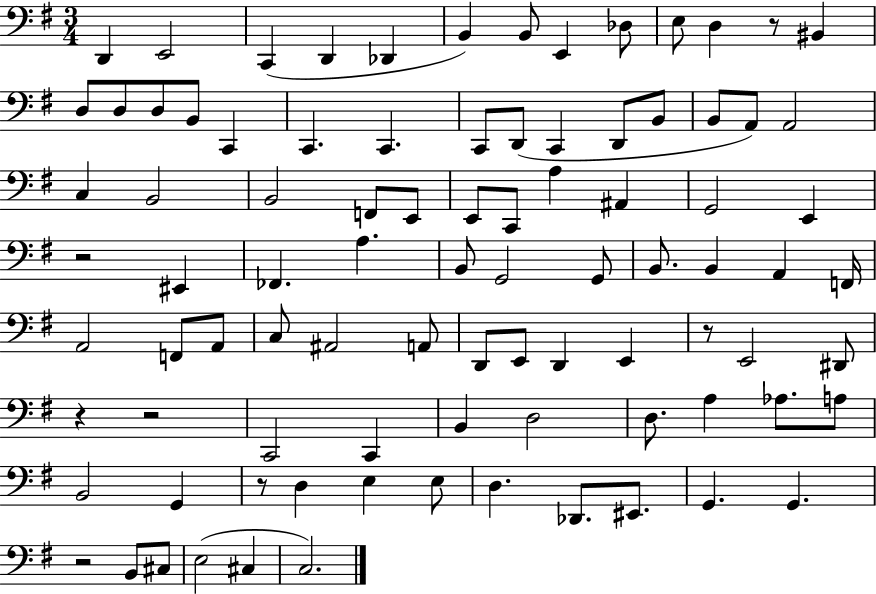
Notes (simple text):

D2/q E2/h C2/q D2/q Db2/q B2/q B2/e E2/q Db3/e E3/e D3/q R/e B#2/q D3/e D3/e D3/e B2/e C2/q C2/q. C2/q. C2/e D2/e C2/q D2/e B2/e B2/e A2/e A2/h C3/q B2/h B2/h F2/e E2/e E2/e C2/e A3/q A#2/q G2/h E2/q R/h E#2/q Fb2/q. A3/q. B2/e G2/h G2/e B2/e. B2/q A2/q F2/s A2/h F2/e A2/e C3/e A#2/h A2/e D2/e E2/e D2/q E2/q R/e E2/h D#2/e R/q R/h C2/h C2/q B2/q D3/h D3/e. A3/q Ab3/e. A3/e B2/h G2/q R/e D3/q E3/q E3/e D3/q. Db2/e. E#2/e. G2/q. G2/q. R/h B2/e C#3/e E3/h C#3/q C3/h.